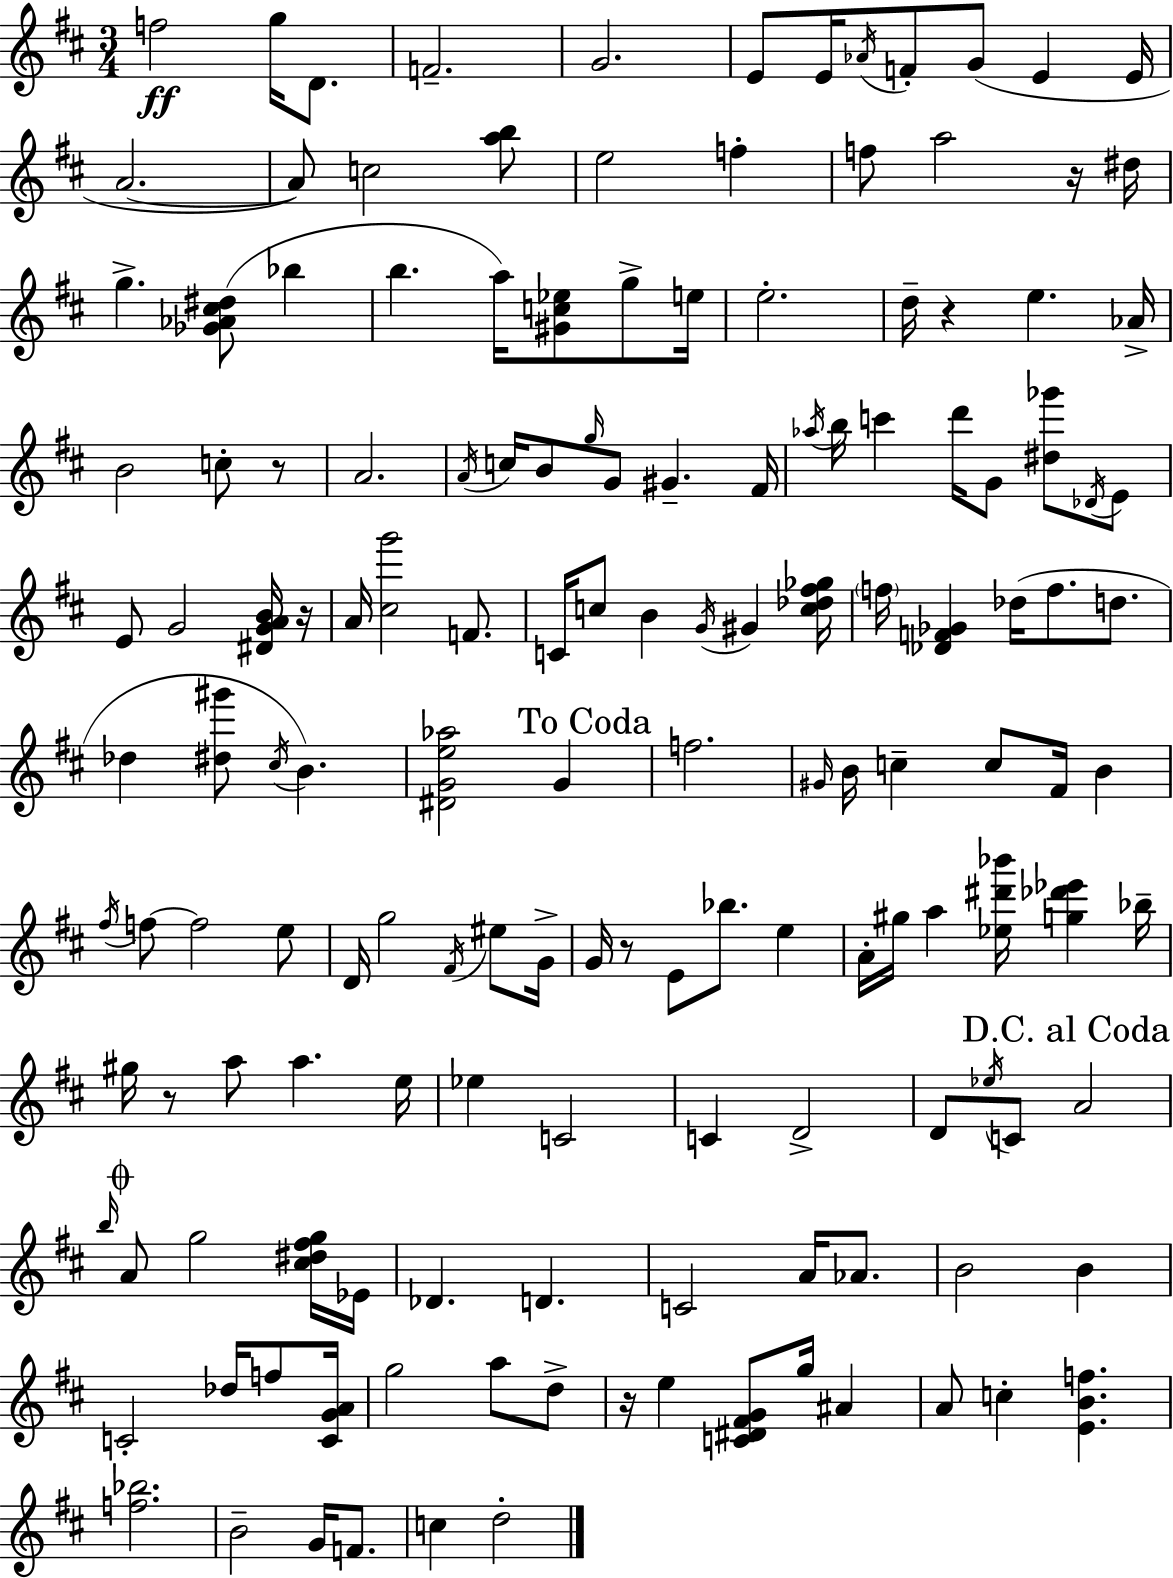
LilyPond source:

{
  \clef treble
  \numericTimeSignature
  \time 3/4
  \key d \major
  f''2\ff g''16 d'8. | f'2.-- | g'2. | e'8 e'16 \acciaccatura { aes'16 } f'8-. g'8( e'4 e'16 | \break a'2.~ | a'8) c''2 <a'' b''>8 | e''2 f''4-. | f''8 a''2 r16 dis''16 | \break g''4.-> <ges' aes' cis'' dis''>8( bes''4 | b''4. a''16) <gis' c'' ees''>8 g''8-> e''16 | e''2.-. | d''16-- r4 e''4. aes'16-> | \break b'2 c''8-. r8 | a'2. | \acciaccatura { a'16 } c''16 b'8 \grace { g''16 } g'8 gis'4.-- fis'16 | \acciaccatura { aes''16 } b''16 c'''4 d'''16 g'8 <dis'' ges'''>8 \acciaccatura { des'16 } e'8 | \break e'8 g'2 <dis' g' a' b'>16 r16 | a'16 <cis'' g'''>2 f'8. | c'16 c''8 b'4 \acciaccatura { g'16 } gis'4 <c'' des'' fis'' ges''>16 | \parenthesize f''16 <des' f' ges'>4 des''16( f''8. d''8. | \break des''4 <dis'' gis'''>8 \acciaccatura { cis''16 }) b'4. | <dis' g' e'' aes''>2 g'4 | \once \override Score.RehearsalMark.break-visibility = #begin-of-line-invisible \once \override Score.RehearsalMark.self-alignment-X = #RIGHT \mark "To Coda" f''2. | \grace { gis'16 } b'16 c''4-- c''8 fis'16 b'4 | \break \acciaccatura { fis''16 } f''8~ f''2 e''8 | d'16 g''2 \acciaccatura { fis'16 } eis''8 g'16-> | g'16 r8 e'8 bes''8. e''4 | a'16-. gis''16 a''4 <ees'' dis''' bes'''>16 <g'' des''' ees'''>4 bes''16-- | \break gis''16 r8 a''8 a''4. e''16 | ees''4 c'2 | c'4 d'2-> | d'8 \acciaccatura { ees''16 } c'8 a'2 | \break \once \override Score.RehearsalMark.break-visibility = #begin-of-line-invisible \once \override Score.RehearsalMark.self-alignment-X = #RIGHT \mark "D.C. al Coda" \grace { b''16 } <>^\markup { \musicglyph "scripts.coda" } a'8 g''2 <cis'' dis'' fis'' g''>16 ees'16 | des'4. d'4. | c'2 a'16 aes'8. | b'2 b'4 | \break c'2-. des''16 f''8 <c' g' a'>16 | g''2 a''8 d''8-> | r16 e''4 <c' dis' fis' g'>8 g''16 ais'4 | a'8 c''4-. <e' b' f''>4. | \break <f'' bes''>2. | b'2-- g'16 f'8. | c''4 d''2-. | \bar "|."
}